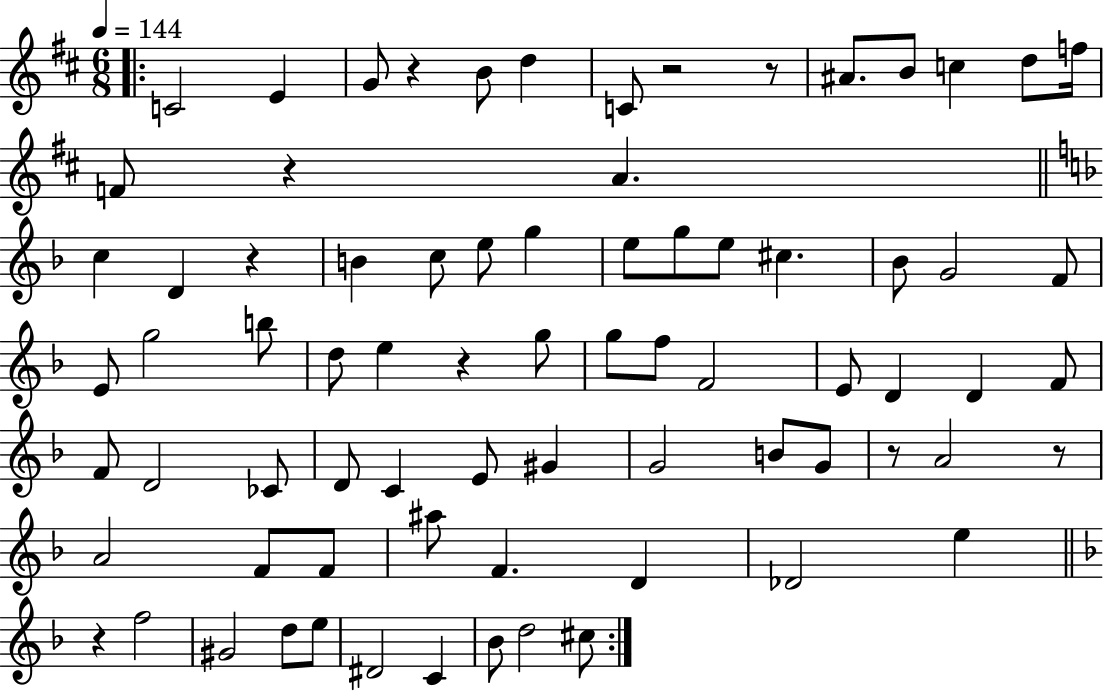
{
  \clef treble
  \numericTimeSignature
  \time 6/8
  \key d \major
  \tempo 4 = 144
  \repeat volta 2 { \bar ".|:" c'2 e'4 | g'8 r4 b'8 d''4 | c'8 r2 r8 | ais'8. b'8 c''4 d''8 f''16 | \break f'8 r4 a'4. | \bar "||" \break \key d \minor c''4 d'4 r4 | b'4 c''8 e''8 g''4 | e''8 g''8 e''8 cis''4. | bes'8 g'2 f'8 | \break e'8 g''2 b''8 | d''8 e''4 r4 g''8 | g''8 f''8 f'2 | e'8 d'4 d'4 f'8 | \break f'8 d'2 ces'8 | d'8 c'4 e'8 gis'4 | g'2 b'8 g'8 | r8 a'2 r8 | \break a'2 f'8 f'8 | ais''8 f'4. d'4 | des'2 e''4 | \bar "||" \break \key f \major r4 f''2 | gis'2 d''8 e''8 | dis'2 c'4 | bes'8 d''2 cis''8 | \break }
}